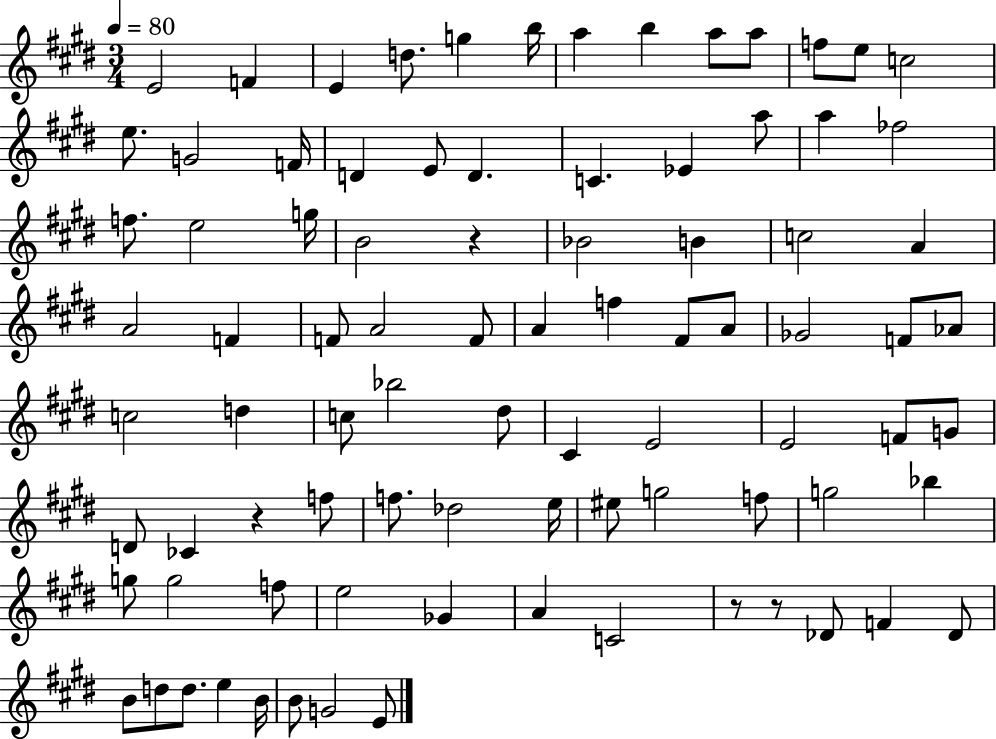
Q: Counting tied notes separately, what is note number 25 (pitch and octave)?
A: F5